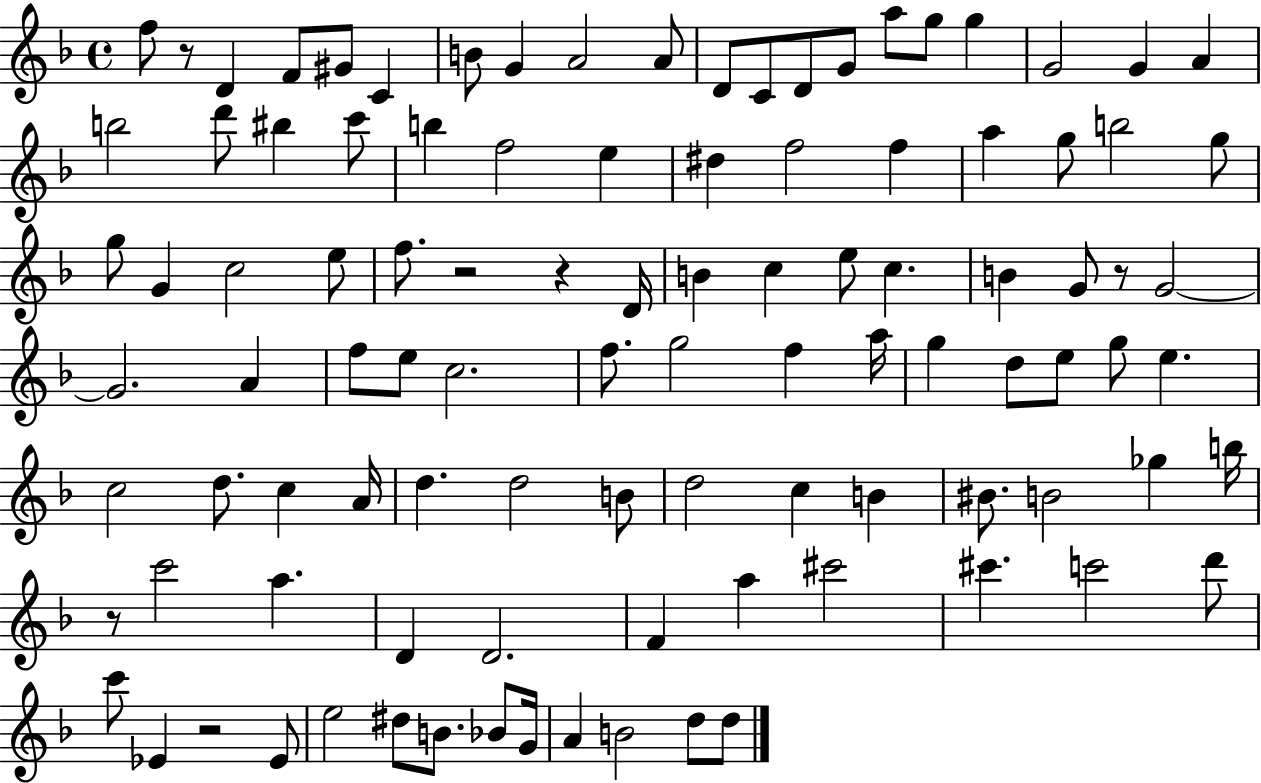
{
  \clef treble
  \time 4/4
  \defaultTimeSignature
  \key f \major
  f''8 r8 d'4 f'8 gis'8 c'4 | b'8 g'4 a'2 a'8 | d'8 c'8 d'8 g'8 a''8 g''8 g''4 | g'2 g'4 a'4 | \break b''2 d'''8 bis''4 c'''8 | b''4 f''2 e''4 | dis''4 f''2 f''4 | a''4 g''8 b''2 g''8 | \break g''8 g'4 c''2 e''8 | f''8. r2 r4 d'16 | b'4 c''4 e''8 c''4. | b'4 g'8 r8 g'2~ | \break g'2. a'4 | f''8 e''8 c''2. | f''8. g''2 f''4 a''16 | g''4 d''8 e''8 g''8 e''4. | \break c''2 d''8. c''4 a'16 | d''4. d''2 b'8 | d''2 c''4 b'4 | bis'8. b'2 ges''4 b''16 | \break r8 c'''2 a''4. | d'4 d'2. | f'4 a''4 cis'''2 | cis'''4. c'''2 d'''8 | \break c'''8 ees'4 r2 ees'8 | e''2 dis''8 b'8. bes'8 g'16 | a'4 b'2 d''8 d''8 | \bar "|."
}